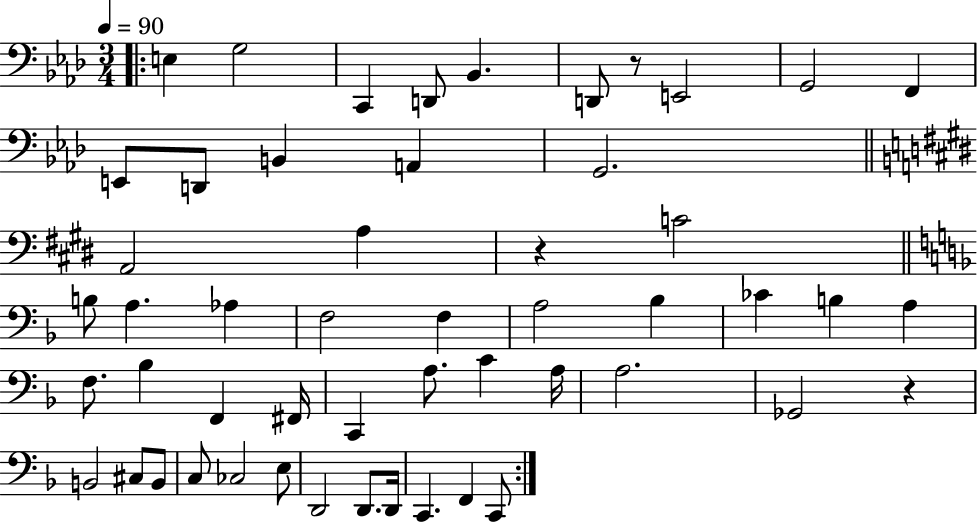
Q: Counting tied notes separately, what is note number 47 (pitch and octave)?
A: C2